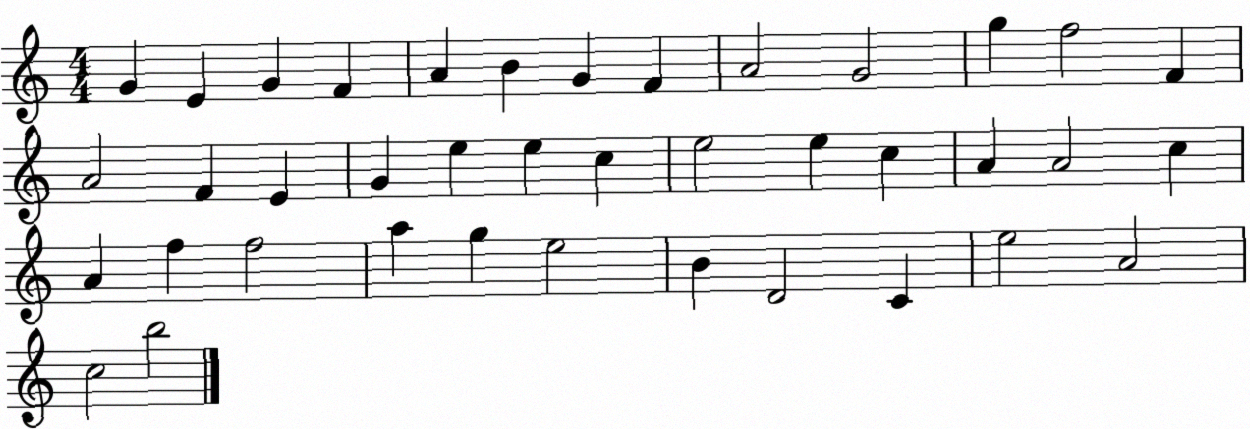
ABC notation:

X:1
T:
M:4/4
L:1/8
K:C
G2 E2 G2 F2 | A2 B2 G2 F2 | A4 G4 | g2 f4 F2 |
A4 F2 E2 | G2 e2 e2 c2 | e4 e2 c2 | A2 A4 c2 |
A2 f2 f4 | a2 g2 e4 | B2 D4 C2 | e4 A4 |
c4 b4 |]